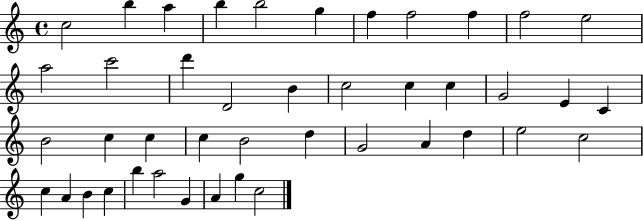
C5/h B5/q A5/q B5/q B5/h G5/q F5/q F5/h F5/q F5/h E5/h A5/h C6/h D6/q D4/h B4/q C5/h C5/q C5/q G4/h E4/q C4/q B4/h C5/q C5/q C5/q B4/h D5/q G4/h A4/q D5/q E5/h C5/h C5/q A4/q B4/q C5/q B5/q A5/h G4/q A4/q G5/q C5/h